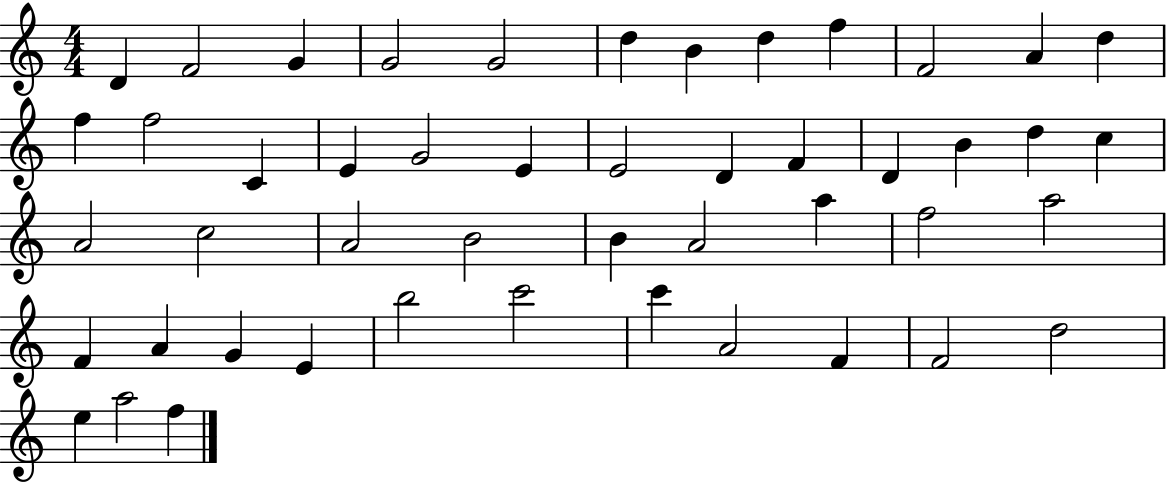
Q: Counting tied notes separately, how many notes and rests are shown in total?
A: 48